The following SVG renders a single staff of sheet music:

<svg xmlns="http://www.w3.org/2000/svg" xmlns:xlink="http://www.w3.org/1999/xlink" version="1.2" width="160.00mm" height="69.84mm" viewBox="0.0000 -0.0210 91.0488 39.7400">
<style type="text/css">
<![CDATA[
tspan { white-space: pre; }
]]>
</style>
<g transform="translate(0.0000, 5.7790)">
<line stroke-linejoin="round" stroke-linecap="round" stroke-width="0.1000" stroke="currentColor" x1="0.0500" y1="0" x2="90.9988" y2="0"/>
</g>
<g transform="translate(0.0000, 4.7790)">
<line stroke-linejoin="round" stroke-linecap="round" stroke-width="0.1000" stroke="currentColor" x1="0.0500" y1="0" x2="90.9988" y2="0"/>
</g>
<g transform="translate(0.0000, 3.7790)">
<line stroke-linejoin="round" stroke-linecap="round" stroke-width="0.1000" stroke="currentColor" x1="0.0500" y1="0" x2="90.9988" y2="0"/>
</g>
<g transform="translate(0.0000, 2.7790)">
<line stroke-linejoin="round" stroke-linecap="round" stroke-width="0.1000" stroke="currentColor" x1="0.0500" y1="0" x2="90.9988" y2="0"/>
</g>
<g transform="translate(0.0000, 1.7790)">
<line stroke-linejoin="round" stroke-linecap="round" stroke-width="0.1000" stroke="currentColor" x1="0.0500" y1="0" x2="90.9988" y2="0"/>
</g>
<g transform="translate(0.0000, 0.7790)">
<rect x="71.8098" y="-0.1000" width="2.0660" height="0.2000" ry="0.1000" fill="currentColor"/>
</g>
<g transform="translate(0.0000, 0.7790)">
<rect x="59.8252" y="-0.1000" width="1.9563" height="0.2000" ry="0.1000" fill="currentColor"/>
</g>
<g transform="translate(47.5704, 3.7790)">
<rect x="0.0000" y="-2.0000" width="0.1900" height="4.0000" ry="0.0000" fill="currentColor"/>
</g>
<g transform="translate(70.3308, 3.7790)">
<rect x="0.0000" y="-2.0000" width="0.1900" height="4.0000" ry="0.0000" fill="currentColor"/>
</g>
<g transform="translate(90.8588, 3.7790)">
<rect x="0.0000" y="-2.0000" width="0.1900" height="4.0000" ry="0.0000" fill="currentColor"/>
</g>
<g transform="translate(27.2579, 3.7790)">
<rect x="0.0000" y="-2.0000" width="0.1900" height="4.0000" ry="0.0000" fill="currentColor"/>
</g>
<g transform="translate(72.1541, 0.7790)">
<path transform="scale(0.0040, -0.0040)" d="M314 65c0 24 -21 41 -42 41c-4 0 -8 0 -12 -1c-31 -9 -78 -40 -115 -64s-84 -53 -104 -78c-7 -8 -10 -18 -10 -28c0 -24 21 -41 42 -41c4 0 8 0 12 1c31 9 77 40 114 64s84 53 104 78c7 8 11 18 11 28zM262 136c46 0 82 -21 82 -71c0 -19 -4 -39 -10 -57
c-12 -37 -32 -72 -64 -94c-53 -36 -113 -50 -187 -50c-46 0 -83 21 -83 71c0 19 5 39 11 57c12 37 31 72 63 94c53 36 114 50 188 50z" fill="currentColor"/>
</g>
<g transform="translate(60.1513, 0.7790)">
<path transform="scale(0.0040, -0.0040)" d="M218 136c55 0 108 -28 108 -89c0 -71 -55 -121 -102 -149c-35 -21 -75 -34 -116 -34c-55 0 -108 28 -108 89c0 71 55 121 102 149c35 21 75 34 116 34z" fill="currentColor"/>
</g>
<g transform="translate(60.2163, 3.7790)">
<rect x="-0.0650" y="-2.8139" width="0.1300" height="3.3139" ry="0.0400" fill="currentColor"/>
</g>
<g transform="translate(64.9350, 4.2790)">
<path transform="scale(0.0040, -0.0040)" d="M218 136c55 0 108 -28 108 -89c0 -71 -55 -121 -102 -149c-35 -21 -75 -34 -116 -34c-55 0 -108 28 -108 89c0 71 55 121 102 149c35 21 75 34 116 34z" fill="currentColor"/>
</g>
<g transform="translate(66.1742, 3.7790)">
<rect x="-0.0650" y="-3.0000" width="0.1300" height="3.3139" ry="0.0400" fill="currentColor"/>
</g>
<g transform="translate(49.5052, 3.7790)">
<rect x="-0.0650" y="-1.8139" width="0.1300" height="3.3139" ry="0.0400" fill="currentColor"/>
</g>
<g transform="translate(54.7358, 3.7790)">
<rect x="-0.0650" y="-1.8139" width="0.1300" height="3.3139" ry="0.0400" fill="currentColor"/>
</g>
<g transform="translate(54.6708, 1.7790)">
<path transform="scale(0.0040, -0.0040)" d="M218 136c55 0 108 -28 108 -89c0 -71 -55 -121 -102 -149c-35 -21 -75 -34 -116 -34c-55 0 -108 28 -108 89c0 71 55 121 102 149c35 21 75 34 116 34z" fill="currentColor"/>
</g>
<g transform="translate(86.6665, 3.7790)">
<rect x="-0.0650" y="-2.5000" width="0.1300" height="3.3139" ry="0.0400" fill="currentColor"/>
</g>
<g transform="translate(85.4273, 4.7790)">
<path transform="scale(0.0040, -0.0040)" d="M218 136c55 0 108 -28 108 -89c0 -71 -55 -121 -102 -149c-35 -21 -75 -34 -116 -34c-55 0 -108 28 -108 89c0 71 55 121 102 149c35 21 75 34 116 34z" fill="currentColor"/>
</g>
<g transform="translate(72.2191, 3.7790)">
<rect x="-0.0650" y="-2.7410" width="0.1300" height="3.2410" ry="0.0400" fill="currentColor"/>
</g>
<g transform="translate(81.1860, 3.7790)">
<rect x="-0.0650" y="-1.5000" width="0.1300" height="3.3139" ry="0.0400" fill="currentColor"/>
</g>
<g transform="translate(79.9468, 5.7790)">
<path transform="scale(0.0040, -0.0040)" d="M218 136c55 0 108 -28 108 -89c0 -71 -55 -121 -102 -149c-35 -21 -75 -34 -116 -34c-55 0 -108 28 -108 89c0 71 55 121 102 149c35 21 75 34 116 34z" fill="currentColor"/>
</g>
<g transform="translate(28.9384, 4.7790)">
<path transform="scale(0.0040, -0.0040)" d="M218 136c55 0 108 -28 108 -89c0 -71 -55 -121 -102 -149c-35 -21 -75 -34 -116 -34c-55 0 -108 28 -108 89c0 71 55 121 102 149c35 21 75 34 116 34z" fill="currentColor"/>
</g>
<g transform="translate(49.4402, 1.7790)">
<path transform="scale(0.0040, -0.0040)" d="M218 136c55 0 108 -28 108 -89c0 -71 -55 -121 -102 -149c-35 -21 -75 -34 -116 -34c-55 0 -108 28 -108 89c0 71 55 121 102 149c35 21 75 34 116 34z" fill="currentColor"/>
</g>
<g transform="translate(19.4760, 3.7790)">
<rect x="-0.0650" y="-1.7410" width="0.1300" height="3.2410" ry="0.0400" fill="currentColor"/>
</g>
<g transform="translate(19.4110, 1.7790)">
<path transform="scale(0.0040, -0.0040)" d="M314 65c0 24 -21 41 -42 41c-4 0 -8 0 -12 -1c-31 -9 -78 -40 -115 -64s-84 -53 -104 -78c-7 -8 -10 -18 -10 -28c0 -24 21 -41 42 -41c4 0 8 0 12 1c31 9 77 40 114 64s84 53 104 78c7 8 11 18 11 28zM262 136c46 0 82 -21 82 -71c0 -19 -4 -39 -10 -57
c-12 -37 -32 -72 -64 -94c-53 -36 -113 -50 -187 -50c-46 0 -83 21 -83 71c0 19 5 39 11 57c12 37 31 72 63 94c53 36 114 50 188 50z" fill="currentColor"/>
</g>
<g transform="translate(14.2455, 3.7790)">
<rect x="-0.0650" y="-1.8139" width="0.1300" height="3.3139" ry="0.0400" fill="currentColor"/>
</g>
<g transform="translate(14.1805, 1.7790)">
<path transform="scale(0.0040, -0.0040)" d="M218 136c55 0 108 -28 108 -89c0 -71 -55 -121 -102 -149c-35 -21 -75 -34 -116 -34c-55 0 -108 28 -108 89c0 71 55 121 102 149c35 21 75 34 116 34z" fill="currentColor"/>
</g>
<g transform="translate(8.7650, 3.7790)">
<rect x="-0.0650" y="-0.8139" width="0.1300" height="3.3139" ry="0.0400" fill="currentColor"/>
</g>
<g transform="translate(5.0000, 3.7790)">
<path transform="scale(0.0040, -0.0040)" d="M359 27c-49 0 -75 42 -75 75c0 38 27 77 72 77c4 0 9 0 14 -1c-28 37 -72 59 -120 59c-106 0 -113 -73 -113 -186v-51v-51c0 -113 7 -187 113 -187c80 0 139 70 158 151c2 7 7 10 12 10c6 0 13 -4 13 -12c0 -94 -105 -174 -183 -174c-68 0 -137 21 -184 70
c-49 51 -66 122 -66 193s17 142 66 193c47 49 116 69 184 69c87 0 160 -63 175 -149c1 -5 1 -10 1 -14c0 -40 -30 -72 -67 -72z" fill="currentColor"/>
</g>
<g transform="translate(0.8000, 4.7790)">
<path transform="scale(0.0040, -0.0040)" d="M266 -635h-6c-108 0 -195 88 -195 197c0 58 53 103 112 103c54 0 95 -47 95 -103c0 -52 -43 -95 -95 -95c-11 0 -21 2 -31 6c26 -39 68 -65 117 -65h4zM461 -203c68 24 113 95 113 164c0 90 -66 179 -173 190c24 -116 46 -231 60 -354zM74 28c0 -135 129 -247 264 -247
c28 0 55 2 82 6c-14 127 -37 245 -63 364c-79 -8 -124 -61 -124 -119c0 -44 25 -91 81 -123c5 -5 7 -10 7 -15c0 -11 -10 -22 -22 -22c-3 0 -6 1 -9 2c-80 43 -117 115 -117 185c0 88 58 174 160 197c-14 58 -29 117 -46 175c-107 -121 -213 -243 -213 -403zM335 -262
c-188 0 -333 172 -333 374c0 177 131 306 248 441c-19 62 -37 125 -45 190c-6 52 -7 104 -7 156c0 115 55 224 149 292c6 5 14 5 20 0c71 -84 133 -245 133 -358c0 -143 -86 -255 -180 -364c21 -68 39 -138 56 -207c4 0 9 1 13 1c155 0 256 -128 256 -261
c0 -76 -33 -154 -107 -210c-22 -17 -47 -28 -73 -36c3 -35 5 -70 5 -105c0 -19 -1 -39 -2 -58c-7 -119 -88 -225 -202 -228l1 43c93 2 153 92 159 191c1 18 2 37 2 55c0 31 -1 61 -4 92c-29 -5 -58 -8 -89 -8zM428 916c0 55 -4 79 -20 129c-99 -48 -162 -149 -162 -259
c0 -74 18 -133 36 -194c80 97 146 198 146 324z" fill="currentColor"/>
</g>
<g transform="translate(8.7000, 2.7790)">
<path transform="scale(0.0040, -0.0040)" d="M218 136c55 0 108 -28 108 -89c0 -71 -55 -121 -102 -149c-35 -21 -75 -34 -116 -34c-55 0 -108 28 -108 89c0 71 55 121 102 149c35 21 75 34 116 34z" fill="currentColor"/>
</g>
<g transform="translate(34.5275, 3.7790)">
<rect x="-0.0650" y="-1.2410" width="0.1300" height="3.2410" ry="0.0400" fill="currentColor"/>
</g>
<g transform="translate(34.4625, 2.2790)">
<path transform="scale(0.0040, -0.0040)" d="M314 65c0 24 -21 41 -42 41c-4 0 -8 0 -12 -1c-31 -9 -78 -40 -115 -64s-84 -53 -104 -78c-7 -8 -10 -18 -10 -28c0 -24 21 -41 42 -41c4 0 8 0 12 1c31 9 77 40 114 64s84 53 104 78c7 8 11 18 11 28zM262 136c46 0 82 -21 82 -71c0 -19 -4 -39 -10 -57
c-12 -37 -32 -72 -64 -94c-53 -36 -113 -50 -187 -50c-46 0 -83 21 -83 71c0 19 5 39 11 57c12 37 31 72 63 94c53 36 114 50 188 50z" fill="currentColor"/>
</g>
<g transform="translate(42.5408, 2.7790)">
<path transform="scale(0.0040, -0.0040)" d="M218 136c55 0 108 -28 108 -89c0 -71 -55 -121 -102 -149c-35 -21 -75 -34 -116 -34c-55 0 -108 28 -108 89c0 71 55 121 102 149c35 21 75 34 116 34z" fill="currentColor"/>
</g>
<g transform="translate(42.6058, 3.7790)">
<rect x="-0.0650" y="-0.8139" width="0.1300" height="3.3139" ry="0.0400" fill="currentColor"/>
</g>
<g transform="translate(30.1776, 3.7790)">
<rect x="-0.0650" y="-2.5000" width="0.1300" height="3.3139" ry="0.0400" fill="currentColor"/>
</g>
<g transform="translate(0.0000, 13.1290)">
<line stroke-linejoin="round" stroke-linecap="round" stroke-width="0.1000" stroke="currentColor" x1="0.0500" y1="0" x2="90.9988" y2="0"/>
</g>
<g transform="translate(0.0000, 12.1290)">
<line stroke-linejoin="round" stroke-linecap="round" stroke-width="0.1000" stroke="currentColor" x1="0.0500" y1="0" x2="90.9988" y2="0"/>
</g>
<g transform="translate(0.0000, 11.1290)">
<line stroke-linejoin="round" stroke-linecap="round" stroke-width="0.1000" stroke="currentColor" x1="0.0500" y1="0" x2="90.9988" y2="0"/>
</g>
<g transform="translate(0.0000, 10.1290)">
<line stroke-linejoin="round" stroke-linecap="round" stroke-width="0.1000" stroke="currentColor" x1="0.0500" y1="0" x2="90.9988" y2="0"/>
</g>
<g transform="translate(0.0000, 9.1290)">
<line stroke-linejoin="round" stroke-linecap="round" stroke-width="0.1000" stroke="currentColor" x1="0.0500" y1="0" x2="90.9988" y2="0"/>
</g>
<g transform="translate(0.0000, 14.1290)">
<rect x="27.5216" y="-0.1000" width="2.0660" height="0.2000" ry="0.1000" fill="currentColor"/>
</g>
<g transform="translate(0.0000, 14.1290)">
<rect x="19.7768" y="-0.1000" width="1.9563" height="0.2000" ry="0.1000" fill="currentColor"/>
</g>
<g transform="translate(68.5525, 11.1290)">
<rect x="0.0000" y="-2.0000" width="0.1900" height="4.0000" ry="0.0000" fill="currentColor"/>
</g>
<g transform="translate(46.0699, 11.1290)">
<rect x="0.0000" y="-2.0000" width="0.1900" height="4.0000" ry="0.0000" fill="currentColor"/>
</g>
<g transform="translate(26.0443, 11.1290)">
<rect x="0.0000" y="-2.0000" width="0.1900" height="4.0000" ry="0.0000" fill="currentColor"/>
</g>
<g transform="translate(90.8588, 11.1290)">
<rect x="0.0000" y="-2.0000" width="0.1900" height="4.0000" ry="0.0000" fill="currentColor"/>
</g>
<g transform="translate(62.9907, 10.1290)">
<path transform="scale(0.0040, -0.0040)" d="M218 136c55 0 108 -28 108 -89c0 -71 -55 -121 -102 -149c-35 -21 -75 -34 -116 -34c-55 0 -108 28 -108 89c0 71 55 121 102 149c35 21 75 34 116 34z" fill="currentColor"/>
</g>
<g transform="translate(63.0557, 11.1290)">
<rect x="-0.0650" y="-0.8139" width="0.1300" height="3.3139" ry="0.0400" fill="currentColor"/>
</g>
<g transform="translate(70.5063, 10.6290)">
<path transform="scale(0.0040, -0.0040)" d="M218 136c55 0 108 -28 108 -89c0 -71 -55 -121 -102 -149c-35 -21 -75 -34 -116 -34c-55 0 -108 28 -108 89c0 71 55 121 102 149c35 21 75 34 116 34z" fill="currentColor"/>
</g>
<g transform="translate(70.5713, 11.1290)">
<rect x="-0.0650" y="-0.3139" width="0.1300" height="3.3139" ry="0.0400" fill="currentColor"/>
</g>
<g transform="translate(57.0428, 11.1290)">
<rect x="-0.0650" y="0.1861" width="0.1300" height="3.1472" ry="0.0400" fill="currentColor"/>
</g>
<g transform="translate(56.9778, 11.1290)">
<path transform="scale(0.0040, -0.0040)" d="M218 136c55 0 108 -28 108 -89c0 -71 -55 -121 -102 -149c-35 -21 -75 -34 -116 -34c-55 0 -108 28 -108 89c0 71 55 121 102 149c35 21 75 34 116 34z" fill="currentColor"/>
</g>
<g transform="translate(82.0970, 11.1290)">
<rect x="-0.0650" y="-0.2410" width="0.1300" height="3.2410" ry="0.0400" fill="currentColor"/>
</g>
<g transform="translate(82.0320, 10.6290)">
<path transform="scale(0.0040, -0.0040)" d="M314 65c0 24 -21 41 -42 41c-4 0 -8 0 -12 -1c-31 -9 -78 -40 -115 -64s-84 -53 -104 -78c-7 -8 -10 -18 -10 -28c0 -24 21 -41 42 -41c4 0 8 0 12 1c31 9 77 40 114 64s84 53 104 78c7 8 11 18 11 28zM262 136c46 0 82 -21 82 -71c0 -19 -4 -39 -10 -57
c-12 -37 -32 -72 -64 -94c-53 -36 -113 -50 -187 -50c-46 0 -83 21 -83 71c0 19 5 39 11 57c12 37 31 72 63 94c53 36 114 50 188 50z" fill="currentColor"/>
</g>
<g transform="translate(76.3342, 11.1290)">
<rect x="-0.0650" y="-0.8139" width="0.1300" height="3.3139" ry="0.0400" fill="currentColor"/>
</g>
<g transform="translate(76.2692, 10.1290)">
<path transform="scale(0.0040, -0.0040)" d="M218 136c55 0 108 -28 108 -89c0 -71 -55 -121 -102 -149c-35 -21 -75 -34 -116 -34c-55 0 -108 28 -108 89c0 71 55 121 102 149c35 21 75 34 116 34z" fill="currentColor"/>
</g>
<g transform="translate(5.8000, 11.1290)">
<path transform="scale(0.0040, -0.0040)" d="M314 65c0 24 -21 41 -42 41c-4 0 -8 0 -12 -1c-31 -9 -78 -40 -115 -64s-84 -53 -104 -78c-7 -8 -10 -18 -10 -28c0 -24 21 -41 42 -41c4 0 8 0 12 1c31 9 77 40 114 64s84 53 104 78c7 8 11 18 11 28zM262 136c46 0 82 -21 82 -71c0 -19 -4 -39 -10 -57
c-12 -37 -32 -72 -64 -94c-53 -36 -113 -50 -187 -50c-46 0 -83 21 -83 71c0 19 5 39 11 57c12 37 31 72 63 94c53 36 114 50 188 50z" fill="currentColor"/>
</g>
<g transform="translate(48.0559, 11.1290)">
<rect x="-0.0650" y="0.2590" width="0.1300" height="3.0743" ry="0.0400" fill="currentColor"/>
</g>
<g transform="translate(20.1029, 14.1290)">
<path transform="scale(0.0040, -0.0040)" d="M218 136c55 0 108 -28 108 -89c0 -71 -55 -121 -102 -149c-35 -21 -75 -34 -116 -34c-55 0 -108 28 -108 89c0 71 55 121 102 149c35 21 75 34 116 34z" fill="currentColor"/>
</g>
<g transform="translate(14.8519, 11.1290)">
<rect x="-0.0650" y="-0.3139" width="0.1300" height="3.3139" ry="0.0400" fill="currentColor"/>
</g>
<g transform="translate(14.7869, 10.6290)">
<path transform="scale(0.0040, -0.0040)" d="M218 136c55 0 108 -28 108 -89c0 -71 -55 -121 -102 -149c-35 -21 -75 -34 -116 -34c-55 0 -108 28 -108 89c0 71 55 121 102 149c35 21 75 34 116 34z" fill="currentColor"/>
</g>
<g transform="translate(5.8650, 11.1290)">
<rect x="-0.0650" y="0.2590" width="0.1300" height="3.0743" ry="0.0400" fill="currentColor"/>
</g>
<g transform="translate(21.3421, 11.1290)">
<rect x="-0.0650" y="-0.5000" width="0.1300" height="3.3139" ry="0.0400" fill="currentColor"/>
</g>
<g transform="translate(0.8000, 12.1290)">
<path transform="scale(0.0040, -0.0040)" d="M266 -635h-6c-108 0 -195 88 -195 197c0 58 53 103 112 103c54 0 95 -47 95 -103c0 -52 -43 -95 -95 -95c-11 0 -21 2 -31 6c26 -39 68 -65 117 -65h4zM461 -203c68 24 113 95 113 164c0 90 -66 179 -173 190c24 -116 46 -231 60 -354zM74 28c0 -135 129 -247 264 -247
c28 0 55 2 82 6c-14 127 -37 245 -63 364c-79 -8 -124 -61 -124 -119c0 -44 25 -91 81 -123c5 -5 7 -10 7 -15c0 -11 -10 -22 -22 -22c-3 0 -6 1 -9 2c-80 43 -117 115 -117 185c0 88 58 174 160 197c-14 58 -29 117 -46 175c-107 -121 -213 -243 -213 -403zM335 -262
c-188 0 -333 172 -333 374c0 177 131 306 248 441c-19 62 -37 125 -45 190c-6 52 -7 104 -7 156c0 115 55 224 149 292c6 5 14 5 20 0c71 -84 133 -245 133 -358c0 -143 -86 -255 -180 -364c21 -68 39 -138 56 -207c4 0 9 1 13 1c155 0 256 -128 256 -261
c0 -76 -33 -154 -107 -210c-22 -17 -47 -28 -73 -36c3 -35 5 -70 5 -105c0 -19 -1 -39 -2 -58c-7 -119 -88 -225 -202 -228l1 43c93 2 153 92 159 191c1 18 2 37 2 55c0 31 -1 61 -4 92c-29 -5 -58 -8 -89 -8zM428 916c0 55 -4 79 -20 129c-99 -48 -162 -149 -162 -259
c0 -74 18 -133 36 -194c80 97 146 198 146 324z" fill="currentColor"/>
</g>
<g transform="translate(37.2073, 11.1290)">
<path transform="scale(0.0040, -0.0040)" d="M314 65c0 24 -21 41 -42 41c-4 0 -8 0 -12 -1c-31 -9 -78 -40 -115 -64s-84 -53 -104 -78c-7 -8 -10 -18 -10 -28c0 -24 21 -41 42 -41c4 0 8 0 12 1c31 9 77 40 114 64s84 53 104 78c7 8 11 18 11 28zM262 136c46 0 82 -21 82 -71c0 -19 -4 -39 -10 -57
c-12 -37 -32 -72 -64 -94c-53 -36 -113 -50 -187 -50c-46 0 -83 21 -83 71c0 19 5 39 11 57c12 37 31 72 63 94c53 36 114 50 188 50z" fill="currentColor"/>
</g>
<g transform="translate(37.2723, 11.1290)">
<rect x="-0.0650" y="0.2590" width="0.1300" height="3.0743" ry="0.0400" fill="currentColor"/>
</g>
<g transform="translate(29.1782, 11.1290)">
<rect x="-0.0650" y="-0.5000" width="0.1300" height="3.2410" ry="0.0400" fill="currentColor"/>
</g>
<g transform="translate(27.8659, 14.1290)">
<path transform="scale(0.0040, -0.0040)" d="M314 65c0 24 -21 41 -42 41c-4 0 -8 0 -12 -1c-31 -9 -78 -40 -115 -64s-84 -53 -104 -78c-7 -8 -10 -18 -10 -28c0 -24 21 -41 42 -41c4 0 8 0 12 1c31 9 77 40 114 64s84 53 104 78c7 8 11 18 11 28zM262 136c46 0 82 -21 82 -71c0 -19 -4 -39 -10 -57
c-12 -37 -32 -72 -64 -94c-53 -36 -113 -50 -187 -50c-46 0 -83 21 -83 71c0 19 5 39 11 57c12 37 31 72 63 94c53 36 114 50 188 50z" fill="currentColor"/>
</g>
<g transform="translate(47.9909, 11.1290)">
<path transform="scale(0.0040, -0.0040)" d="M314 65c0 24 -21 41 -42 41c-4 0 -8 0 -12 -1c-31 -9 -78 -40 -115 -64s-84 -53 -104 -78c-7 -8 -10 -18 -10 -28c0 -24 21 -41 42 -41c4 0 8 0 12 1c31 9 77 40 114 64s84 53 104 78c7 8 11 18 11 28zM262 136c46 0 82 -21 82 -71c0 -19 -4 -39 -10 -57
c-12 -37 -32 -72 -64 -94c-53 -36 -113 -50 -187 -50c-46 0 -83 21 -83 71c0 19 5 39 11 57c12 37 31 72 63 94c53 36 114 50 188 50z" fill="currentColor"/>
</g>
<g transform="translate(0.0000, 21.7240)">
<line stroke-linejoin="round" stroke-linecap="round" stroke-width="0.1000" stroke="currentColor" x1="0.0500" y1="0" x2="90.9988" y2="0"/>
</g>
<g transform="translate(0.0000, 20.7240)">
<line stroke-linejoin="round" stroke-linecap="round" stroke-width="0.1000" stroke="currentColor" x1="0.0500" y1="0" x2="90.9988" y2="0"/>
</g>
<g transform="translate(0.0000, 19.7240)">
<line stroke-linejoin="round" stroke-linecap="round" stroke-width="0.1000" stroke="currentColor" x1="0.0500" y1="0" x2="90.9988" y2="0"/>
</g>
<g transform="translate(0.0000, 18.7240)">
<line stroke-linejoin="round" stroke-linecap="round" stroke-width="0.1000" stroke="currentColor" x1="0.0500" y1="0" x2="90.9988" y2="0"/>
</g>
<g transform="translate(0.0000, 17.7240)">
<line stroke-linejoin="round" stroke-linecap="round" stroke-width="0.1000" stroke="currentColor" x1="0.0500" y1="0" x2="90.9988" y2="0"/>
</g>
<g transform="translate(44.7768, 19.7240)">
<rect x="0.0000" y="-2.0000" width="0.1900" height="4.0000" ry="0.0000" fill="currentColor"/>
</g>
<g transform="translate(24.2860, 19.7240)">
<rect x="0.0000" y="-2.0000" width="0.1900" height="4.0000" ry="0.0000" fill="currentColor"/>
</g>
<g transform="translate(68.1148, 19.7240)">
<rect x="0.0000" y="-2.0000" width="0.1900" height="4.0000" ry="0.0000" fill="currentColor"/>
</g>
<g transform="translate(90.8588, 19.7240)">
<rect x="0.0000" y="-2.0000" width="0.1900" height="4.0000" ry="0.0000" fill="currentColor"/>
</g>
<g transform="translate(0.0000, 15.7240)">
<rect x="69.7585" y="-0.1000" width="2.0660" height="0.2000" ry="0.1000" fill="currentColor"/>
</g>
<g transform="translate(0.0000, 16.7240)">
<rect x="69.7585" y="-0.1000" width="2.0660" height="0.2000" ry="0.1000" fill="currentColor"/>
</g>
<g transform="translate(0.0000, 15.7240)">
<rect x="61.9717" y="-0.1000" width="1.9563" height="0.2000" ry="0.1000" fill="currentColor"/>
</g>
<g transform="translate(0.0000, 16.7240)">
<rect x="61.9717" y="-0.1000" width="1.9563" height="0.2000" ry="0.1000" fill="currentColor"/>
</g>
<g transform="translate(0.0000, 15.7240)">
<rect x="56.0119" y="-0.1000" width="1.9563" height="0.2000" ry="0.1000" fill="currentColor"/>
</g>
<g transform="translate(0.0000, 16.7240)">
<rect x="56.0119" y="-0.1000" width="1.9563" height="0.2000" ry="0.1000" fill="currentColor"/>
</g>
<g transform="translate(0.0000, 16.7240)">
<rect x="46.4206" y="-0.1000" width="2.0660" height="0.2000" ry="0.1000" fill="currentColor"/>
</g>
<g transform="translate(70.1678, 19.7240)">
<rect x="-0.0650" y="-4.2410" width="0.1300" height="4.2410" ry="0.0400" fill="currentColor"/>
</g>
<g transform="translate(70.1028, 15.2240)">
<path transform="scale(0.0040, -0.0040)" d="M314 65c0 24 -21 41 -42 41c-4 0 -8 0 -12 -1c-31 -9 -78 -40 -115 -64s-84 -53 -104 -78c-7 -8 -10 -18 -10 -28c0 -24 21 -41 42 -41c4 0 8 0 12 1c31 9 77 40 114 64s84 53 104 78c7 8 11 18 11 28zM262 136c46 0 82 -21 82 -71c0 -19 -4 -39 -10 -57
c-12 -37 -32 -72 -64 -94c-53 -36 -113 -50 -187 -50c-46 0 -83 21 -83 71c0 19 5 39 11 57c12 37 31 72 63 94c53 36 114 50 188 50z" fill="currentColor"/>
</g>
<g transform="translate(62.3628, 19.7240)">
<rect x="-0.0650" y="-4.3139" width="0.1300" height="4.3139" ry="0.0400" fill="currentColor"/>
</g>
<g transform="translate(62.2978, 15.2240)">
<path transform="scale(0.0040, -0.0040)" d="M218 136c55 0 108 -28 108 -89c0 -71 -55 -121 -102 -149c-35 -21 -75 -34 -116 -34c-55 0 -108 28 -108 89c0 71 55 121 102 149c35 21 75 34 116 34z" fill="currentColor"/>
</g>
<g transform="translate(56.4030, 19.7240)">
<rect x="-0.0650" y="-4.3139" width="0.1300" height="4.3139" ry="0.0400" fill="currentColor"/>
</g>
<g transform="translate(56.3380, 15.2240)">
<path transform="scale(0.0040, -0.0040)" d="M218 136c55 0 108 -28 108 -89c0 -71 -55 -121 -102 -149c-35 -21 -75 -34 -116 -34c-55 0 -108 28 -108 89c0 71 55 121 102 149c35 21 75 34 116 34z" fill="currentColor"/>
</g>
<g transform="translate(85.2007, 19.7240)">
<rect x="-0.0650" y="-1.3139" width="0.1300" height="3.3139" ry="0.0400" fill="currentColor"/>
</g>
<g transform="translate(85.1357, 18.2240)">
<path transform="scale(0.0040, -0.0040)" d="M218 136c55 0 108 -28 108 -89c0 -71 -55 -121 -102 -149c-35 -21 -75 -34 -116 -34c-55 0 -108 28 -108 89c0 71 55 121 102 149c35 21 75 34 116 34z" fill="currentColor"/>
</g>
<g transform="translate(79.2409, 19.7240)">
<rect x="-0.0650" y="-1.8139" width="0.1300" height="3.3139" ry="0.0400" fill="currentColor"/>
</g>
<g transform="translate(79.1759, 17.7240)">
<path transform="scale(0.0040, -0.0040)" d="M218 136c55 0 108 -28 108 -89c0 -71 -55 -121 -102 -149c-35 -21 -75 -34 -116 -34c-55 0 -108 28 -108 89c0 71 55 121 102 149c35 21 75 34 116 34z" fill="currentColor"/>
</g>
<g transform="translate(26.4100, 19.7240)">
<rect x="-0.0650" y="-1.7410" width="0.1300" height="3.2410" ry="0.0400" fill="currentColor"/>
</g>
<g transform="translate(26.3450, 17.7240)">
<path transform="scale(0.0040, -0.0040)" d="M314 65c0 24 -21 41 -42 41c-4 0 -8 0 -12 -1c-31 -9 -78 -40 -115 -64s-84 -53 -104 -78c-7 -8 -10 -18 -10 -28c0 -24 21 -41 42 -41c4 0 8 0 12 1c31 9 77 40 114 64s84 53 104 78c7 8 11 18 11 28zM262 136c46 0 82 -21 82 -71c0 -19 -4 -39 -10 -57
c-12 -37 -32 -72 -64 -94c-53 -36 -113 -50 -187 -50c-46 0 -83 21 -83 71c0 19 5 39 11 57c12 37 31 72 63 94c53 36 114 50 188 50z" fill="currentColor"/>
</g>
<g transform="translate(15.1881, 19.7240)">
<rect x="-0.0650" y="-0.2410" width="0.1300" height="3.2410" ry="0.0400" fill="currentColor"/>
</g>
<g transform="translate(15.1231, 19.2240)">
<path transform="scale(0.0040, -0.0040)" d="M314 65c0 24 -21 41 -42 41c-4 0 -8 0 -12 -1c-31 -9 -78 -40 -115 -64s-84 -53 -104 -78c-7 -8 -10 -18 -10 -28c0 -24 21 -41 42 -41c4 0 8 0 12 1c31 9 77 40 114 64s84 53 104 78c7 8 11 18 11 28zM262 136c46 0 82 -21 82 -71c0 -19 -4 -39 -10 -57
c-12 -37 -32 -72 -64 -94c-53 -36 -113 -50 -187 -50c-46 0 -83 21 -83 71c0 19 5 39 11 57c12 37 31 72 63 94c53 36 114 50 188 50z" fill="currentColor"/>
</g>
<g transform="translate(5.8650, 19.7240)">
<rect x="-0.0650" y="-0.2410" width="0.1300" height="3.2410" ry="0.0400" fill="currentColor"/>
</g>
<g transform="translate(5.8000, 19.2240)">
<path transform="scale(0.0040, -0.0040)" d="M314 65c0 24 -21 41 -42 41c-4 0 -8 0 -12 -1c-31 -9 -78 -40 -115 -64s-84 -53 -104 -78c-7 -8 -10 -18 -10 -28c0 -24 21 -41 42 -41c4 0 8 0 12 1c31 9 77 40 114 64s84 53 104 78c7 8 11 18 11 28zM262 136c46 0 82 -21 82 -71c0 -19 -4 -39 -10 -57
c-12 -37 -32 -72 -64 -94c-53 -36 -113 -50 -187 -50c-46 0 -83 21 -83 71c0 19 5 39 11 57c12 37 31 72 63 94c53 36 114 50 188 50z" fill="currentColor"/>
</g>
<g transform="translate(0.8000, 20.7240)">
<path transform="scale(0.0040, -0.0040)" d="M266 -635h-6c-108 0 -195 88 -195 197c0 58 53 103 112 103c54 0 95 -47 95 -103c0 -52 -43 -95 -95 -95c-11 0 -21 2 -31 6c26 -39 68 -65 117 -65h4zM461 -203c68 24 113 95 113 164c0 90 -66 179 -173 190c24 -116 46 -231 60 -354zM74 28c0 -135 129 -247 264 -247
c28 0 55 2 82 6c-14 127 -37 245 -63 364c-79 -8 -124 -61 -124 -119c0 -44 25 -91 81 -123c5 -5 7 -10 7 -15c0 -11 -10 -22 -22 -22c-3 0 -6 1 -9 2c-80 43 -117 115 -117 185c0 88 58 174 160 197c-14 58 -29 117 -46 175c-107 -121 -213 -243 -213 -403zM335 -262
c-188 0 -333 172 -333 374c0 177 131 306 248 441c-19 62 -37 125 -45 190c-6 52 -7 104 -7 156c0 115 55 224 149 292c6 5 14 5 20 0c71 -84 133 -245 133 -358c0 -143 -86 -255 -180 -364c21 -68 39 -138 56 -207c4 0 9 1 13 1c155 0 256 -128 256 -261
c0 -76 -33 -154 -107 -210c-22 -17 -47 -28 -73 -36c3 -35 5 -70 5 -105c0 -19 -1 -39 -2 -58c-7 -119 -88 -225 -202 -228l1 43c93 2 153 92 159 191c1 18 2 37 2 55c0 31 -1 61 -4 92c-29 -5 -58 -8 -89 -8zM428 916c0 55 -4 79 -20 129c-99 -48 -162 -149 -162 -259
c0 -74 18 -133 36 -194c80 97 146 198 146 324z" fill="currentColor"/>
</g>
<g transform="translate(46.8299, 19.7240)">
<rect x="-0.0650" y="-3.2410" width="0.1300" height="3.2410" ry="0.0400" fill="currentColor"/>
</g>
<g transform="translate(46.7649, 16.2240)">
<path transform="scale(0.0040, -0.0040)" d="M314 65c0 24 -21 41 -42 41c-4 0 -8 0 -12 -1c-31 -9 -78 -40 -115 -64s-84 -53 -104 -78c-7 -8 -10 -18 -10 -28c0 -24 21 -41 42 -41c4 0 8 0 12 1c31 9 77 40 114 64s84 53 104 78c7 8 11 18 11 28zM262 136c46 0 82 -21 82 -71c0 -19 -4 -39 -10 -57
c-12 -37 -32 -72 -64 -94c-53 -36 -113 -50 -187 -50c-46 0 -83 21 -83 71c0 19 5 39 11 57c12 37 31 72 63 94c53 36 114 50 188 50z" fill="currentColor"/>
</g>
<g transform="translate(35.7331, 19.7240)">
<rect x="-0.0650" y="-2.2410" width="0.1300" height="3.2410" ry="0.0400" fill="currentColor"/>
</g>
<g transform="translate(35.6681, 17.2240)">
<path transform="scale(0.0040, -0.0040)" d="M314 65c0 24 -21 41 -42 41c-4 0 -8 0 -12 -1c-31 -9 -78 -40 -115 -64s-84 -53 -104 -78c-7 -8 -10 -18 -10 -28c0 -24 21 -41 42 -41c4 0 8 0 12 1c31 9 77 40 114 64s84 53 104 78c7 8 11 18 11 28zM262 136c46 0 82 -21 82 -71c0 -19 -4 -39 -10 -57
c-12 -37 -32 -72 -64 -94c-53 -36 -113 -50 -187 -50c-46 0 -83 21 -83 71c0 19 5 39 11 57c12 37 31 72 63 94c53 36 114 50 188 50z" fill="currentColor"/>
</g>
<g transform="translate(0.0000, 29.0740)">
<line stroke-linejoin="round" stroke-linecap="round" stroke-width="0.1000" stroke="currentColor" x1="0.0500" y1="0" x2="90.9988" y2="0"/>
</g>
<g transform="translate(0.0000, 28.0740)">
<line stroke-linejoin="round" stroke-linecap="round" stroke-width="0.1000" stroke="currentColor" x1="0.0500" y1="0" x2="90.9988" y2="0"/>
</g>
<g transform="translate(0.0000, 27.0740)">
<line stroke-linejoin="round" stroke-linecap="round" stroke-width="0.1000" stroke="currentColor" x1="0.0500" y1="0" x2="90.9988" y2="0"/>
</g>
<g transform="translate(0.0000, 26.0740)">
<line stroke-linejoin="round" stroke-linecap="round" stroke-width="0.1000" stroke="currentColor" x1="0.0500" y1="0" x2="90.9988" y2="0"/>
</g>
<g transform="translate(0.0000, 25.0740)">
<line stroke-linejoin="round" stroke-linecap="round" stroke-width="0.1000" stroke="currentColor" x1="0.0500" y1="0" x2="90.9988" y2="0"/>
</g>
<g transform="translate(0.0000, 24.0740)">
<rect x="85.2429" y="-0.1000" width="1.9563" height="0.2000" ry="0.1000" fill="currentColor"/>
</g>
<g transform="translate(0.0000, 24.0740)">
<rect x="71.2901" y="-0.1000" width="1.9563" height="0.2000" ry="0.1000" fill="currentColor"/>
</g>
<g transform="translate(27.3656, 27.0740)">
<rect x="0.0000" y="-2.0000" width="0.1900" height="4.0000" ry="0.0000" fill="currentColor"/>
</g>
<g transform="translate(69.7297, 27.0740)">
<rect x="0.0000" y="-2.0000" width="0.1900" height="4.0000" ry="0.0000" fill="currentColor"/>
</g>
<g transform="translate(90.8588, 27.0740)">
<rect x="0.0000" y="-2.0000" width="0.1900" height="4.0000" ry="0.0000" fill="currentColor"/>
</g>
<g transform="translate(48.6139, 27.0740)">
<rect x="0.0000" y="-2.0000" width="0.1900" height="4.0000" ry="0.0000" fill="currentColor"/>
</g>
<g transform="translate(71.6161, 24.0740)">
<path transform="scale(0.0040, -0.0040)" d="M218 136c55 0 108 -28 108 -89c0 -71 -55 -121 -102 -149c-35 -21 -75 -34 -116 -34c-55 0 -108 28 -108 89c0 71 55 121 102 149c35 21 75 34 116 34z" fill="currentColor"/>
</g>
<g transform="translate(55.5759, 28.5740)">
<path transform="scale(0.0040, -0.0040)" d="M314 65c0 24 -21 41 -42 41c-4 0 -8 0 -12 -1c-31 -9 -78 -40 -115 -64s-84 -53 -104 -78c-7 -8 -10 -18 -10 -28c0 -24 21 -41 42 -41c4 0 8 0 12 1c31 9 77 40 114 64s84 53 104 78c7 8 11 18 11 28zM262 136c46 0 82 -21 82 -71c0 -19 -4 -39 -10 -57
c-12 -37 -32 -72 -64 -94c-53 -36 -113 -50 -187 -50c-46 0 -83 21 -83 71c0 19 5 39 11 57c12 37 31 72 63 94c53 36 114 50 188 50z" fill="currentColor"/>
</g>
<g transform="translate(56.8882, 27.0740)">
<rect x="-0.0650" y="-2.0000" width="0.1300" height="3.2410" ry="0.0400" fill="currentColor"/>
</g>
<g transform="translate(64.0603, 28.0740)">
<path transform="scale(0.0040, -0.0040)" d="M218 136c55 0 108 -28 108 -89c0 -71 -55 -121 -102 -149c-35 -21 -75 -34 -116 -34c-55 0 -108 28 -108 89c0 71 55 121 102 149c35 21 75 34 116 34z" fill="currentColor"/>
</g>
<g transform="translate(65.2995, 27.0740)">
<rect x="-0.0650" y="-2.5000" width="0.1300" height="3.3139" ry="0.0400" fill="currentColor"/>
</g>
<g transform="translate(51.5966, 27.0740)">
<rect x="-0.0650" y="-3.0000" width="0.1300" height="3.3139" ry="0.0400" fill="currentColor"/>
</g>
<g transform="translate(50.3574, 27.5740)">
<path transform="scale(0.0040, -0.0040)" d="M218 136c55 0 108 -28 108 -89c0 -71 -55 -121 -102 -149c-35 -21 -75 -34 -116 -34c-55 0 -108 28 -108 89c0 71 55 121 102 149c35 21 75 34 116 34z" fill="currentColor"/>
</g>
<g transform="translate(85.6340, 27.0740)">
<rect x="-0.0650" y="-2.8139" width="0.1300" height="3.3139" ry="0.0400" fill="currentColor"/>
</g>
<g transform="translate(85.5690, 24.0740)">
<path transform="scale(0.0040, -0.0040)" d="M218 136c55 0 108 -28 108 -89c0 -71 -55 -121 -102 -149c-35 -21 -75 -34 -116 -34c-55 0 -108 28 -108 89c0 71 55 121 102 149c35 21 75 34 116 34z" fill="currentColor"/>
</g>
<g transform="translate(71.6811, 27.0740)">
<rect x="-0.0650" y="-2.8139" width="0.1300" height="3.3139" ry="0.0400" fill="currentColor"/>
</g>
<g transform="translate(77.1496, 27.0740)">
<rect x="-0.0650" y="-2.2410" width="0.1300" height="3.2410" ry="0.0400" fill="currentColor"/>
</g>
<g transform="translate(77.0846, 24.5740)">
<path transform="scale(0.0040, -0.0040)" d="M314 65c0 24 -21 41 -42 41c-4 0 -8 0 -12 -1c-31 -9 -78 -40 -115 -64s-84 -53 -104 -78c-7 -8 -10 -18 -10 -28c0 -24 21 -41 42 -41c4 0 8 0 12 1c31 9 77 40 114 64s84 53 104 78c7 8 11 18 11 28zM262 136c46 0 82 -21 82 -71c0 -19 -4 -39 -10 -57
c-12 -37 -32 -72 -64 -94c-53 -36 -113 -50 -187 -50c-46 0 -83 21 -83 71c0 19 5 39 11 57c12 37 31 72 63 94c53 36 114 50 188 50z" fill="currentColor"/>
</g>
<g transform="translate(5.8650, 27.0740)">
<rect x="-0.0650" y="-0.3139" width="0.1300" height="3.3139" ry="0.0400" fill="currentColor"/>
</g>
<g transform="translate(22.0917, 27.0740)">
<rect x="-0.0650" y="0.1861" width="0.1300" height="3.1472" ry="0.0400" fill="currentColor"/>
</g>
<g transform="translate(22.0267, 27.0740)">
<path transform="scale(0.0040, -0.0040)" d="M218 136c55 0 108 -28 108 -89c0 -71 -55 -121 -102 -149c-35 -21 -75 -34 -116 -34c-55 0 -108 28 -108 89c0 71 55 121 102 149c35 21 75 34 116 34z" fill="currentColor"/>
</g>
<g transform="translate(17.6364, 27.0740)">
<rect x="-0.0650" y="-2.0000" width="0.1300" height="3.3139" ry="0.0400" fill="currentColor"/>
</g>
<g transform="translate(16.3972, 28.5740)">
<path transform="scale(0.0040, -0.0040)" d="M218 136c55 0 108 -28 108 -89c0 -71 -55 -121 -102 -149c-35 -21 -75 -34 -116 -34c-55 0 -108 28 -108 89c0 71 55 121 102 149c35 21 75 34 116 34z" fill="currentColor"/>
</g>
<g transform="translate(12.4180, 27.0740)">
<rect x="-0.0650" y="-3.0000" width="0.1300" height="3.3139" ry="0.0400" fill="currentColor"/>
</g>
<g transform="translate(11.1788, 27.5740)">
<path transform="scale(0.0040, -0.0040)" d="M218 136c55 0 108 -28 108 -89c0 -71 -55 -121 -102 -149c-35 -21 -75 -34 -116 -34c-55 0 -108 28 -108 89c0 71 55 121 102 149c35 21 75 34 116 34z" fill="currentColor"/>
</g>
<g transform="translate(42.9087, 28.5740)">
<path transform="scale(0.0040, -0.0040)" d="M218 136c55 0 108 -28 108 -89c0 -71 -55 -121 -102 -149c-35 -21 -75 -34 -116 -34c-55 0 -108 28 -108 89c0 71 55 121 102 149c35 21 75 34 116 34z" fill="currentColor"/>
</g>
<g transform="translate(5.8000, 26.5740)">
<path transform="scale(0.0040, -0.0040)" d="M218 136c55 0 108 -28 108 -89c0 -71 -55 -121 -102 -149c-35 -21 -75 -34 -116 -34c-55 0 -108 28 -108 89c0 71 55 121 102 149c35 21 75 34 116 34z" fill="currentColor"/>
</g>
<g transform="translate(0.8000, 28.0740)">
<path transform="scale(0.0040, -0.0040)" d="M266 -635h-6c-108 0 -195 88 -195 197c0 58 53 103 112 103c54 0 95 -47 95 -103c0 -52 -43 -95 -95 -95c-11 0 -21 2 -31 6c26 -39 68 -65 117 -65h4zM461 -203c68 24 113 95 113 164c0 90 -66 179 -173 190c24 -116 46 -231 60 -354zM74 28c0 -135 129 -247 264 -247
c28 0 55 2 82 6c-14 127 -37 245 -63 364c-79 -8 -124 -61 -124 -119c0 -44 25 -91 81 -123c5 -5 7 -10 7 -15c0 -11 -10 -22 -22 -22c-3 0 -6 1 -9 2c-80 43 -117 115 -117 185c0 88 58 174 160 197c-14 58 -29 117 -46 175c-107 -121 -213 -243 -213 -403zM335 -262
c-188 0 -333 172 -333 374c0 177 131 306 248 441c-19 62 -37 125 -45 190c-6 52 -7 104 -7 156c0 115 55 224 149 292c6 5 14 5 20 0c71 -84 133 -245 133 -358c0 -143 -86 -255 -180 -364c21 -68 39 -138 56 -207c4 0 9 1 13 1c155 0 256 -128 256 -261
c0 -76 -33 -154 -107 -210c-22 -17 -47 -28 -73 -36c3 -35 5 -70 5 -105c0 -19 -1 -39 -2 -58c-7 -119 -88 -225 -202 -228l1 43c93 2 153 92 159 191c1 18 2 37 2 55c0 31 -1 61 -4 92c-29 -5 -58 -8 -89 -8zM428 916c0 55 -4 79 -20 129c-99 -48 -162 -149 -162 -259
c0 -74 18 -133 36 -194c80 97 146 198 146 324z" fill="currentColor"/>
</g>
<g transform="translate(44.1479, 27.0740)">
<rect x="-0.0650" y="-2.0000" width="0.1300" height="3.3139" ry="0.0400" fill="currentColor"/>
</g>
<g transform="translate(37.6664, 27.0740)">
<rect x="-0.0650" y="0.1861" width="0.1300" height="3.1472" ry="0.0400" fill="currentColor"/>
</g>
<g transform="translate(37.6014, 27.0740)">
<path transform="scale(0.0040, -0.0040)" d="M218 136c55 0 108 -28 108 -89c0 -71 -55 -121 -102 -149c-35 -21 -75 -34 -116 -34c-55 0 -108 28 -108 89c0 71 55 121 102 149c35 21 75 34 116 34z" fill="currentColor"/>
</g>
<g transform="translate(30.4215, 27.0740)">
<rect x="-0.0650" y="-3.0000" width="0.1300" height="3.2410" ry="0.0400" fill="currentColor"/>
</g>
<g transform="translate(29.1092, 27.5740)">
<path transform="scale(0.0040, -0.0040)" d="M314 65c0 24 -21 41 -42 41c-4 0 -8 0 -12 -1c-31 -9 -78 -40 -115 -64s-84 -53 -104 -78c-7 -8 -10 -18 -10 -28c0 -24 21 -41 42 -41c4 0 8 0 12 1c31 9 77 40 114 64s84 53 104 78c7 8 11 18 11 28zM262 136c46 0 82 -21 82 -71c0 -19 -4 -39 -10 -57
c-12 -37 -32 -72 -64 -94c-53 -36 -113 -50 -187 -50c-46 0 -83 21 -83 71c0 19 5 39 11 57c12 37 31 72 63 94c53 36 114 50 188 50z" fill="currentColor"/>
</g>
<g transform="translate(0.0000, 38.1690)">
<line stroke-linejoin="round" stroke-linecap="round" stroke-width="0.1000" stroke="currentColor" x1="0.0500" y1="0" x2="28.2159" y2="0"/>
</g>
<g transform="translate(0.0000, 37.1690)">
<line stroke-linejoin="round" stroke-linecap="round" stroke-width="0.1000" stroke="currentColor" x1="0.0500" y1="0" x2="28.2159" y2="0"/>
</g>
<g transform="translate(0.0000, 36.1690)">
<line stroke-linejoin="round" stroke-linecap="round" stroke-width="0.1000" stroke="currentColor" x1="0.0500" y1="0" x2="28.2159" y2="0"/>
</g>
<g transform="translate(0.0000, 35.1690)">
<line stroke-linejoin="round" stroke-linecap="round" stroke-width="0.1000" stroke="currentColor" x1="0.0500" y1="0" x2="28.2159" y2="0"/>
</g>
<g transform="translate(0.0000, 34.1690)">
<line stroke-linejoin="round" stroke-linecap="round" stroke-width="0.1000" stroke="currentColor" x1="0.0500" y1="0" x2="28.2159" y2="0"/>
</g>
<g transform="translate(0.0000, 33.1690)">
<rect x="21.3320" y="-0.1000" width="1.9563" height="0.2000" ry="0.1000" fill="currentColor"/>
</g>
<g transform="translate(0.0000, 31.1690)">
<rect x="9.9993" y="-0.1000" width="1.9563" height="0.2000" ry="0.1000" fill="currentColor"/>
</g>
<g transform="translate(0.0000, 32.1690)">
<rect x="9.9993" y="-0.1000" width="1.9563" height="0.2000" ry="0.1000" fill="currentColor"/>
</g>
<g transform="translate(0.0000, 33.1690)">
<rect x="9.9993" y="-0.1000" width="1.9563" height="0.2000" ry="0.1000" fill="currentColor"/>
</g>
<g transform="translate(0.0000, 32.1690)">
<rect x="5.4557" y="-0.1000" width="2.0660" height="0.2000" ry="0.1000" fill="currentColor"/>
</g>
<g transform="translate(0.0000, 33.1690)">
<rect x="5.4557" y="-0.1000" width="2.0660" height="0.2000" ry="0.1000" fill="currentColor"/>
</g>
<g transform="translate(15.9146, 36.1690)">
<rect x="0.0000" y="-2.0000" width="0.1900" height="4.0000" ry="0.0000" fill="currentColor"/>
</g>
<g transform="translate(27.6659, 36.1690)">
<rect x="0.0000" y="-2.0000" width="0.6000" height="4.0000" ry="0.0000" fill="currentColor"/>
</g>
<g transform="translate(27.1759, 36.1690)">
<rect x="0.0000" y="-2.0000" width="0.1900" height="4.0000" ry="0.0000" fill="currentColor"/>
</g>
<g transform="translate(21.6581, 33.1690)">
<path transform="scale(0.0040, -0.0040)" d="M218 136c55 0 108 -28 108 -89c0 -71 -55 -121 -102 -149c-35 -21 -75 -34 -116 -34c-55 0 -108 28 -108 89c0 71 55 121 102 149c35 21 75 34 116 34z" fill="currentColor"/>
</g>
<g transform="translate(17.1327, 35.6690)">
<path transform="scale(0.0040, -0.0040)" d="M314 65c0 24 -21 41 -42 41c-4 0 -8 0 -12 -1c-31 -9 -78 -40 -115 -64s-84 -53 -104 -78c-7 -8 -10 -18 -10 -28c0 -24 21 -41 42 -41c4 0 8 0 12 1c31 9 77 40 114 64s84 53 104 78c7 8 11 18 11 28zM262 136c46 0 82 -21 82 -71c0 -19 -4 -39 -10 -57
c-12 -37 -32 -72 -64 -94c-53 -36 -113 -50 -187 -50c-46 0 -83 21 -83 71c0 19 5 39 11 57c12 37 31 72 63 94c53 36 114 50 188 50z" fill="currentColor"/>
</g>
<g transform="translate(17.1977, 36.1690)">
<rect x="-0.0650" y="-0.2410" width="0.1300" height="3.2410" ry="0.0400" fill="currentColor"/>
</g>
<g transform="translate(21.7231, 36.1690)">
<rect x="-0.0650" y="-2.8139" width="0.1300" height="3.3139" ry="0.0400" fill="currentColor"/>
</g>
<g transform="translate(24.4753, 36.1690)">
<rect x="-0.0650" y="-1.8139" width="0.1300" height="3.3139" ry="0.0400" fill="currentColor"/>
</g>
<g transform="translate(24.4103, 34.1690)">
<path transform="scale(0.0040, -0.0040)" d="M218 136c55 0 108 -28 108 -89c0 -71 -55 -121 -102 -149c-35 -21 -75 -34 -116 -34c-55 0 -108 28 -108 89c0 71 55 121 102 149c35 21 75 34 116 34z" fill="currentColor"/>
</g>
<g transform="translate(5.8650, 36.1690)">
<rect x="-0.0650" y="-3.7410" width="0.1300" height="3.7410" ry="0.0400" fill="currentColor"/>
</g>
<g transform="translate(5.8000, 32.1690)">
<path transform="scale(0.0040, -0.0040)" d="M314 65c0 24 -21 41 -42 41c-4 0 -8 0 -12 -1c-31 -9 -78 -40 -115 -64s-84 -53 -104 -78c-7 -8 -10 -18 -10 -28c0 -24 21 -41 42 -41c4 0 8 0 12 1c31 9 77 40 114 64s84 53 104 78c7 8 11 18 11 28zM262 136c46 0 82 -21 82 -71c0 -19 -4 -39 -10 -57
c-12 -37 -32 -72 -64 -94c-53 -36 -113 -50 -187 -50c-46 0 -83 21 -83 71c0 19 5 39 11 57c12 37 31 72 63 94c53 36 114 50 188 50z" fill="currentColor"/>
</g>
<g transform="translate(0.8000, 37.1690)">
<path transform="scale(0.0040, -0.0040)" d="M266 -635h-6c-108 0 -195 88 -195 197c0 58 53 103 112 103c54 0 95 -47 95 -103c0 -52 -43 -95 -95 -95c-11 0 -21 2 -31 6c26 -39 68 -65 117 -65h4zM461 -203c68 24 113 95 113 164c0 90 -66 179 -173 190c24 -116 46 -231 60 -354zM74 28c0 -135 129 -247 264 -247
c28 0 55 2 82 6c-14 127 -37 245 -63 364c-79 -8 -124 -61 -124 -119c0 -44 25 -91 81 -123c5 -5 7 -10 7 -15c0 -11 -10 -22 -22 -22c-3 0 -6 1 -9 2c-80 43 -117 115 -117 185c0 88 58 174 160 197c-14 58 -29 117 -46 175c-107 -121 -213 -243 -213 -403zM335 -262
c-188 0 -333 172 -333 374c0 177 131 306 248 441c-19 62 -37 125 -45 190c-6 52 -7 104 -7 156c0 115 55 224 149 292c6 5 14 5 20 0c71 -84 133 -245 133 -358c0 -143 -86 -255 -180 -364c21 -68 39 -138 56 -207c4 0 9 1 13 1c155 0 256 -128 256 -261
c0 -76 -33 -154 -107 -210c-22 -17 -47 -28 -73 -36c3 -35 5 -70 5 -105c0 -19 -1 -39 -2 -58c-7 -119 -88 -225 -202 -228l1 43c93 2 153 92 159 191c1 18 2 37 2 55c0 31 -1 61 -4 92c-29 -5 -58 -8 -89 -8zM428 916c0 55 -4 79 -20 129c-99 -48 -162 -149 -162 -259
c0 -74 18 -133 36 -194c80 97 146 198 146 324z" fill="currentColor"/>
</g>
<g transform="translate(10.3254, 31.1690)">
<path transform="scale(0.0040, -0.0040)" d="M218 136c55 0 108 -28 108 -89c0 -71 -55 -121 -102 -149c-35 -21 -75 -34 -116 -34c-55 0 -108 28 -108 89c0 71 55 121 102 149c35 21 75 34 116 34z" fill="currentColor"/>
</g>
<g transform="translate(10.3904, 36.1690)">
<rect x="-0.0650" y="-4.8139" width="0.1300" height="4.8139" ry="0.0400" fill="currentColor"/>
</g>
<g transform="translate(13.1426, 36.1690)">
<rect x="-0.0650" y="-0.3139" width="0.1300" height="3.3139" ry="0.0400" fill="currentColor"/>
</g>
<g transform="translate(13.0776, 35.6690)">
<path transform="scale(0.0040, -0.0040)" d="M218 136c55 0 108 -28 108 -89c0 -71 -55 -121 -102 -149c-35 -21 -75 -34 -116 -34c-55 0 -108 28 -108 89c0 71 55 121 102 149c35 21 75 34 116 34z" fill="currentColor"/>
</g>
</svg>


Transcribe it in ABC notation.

X:1
T:
M:C
L:1/8
K:C
d2 f2 f4 | G2 e4 d2 | f2 f2 a2 A2 | a4 E2 G2 |
B4 c2 C2 | C4 B4 | B4 B2 d2 | c2 d2 c4 |
c4 c4 | f4 g4 | b4 d'2 d'2 | d'4 f2 e2 |
c2 A2 F2 B2 | A4 B2 F2 | A2 F4 G2 | a2 g4 a2 |
c'4 e'2 c2 | c4 a2 f2 |]